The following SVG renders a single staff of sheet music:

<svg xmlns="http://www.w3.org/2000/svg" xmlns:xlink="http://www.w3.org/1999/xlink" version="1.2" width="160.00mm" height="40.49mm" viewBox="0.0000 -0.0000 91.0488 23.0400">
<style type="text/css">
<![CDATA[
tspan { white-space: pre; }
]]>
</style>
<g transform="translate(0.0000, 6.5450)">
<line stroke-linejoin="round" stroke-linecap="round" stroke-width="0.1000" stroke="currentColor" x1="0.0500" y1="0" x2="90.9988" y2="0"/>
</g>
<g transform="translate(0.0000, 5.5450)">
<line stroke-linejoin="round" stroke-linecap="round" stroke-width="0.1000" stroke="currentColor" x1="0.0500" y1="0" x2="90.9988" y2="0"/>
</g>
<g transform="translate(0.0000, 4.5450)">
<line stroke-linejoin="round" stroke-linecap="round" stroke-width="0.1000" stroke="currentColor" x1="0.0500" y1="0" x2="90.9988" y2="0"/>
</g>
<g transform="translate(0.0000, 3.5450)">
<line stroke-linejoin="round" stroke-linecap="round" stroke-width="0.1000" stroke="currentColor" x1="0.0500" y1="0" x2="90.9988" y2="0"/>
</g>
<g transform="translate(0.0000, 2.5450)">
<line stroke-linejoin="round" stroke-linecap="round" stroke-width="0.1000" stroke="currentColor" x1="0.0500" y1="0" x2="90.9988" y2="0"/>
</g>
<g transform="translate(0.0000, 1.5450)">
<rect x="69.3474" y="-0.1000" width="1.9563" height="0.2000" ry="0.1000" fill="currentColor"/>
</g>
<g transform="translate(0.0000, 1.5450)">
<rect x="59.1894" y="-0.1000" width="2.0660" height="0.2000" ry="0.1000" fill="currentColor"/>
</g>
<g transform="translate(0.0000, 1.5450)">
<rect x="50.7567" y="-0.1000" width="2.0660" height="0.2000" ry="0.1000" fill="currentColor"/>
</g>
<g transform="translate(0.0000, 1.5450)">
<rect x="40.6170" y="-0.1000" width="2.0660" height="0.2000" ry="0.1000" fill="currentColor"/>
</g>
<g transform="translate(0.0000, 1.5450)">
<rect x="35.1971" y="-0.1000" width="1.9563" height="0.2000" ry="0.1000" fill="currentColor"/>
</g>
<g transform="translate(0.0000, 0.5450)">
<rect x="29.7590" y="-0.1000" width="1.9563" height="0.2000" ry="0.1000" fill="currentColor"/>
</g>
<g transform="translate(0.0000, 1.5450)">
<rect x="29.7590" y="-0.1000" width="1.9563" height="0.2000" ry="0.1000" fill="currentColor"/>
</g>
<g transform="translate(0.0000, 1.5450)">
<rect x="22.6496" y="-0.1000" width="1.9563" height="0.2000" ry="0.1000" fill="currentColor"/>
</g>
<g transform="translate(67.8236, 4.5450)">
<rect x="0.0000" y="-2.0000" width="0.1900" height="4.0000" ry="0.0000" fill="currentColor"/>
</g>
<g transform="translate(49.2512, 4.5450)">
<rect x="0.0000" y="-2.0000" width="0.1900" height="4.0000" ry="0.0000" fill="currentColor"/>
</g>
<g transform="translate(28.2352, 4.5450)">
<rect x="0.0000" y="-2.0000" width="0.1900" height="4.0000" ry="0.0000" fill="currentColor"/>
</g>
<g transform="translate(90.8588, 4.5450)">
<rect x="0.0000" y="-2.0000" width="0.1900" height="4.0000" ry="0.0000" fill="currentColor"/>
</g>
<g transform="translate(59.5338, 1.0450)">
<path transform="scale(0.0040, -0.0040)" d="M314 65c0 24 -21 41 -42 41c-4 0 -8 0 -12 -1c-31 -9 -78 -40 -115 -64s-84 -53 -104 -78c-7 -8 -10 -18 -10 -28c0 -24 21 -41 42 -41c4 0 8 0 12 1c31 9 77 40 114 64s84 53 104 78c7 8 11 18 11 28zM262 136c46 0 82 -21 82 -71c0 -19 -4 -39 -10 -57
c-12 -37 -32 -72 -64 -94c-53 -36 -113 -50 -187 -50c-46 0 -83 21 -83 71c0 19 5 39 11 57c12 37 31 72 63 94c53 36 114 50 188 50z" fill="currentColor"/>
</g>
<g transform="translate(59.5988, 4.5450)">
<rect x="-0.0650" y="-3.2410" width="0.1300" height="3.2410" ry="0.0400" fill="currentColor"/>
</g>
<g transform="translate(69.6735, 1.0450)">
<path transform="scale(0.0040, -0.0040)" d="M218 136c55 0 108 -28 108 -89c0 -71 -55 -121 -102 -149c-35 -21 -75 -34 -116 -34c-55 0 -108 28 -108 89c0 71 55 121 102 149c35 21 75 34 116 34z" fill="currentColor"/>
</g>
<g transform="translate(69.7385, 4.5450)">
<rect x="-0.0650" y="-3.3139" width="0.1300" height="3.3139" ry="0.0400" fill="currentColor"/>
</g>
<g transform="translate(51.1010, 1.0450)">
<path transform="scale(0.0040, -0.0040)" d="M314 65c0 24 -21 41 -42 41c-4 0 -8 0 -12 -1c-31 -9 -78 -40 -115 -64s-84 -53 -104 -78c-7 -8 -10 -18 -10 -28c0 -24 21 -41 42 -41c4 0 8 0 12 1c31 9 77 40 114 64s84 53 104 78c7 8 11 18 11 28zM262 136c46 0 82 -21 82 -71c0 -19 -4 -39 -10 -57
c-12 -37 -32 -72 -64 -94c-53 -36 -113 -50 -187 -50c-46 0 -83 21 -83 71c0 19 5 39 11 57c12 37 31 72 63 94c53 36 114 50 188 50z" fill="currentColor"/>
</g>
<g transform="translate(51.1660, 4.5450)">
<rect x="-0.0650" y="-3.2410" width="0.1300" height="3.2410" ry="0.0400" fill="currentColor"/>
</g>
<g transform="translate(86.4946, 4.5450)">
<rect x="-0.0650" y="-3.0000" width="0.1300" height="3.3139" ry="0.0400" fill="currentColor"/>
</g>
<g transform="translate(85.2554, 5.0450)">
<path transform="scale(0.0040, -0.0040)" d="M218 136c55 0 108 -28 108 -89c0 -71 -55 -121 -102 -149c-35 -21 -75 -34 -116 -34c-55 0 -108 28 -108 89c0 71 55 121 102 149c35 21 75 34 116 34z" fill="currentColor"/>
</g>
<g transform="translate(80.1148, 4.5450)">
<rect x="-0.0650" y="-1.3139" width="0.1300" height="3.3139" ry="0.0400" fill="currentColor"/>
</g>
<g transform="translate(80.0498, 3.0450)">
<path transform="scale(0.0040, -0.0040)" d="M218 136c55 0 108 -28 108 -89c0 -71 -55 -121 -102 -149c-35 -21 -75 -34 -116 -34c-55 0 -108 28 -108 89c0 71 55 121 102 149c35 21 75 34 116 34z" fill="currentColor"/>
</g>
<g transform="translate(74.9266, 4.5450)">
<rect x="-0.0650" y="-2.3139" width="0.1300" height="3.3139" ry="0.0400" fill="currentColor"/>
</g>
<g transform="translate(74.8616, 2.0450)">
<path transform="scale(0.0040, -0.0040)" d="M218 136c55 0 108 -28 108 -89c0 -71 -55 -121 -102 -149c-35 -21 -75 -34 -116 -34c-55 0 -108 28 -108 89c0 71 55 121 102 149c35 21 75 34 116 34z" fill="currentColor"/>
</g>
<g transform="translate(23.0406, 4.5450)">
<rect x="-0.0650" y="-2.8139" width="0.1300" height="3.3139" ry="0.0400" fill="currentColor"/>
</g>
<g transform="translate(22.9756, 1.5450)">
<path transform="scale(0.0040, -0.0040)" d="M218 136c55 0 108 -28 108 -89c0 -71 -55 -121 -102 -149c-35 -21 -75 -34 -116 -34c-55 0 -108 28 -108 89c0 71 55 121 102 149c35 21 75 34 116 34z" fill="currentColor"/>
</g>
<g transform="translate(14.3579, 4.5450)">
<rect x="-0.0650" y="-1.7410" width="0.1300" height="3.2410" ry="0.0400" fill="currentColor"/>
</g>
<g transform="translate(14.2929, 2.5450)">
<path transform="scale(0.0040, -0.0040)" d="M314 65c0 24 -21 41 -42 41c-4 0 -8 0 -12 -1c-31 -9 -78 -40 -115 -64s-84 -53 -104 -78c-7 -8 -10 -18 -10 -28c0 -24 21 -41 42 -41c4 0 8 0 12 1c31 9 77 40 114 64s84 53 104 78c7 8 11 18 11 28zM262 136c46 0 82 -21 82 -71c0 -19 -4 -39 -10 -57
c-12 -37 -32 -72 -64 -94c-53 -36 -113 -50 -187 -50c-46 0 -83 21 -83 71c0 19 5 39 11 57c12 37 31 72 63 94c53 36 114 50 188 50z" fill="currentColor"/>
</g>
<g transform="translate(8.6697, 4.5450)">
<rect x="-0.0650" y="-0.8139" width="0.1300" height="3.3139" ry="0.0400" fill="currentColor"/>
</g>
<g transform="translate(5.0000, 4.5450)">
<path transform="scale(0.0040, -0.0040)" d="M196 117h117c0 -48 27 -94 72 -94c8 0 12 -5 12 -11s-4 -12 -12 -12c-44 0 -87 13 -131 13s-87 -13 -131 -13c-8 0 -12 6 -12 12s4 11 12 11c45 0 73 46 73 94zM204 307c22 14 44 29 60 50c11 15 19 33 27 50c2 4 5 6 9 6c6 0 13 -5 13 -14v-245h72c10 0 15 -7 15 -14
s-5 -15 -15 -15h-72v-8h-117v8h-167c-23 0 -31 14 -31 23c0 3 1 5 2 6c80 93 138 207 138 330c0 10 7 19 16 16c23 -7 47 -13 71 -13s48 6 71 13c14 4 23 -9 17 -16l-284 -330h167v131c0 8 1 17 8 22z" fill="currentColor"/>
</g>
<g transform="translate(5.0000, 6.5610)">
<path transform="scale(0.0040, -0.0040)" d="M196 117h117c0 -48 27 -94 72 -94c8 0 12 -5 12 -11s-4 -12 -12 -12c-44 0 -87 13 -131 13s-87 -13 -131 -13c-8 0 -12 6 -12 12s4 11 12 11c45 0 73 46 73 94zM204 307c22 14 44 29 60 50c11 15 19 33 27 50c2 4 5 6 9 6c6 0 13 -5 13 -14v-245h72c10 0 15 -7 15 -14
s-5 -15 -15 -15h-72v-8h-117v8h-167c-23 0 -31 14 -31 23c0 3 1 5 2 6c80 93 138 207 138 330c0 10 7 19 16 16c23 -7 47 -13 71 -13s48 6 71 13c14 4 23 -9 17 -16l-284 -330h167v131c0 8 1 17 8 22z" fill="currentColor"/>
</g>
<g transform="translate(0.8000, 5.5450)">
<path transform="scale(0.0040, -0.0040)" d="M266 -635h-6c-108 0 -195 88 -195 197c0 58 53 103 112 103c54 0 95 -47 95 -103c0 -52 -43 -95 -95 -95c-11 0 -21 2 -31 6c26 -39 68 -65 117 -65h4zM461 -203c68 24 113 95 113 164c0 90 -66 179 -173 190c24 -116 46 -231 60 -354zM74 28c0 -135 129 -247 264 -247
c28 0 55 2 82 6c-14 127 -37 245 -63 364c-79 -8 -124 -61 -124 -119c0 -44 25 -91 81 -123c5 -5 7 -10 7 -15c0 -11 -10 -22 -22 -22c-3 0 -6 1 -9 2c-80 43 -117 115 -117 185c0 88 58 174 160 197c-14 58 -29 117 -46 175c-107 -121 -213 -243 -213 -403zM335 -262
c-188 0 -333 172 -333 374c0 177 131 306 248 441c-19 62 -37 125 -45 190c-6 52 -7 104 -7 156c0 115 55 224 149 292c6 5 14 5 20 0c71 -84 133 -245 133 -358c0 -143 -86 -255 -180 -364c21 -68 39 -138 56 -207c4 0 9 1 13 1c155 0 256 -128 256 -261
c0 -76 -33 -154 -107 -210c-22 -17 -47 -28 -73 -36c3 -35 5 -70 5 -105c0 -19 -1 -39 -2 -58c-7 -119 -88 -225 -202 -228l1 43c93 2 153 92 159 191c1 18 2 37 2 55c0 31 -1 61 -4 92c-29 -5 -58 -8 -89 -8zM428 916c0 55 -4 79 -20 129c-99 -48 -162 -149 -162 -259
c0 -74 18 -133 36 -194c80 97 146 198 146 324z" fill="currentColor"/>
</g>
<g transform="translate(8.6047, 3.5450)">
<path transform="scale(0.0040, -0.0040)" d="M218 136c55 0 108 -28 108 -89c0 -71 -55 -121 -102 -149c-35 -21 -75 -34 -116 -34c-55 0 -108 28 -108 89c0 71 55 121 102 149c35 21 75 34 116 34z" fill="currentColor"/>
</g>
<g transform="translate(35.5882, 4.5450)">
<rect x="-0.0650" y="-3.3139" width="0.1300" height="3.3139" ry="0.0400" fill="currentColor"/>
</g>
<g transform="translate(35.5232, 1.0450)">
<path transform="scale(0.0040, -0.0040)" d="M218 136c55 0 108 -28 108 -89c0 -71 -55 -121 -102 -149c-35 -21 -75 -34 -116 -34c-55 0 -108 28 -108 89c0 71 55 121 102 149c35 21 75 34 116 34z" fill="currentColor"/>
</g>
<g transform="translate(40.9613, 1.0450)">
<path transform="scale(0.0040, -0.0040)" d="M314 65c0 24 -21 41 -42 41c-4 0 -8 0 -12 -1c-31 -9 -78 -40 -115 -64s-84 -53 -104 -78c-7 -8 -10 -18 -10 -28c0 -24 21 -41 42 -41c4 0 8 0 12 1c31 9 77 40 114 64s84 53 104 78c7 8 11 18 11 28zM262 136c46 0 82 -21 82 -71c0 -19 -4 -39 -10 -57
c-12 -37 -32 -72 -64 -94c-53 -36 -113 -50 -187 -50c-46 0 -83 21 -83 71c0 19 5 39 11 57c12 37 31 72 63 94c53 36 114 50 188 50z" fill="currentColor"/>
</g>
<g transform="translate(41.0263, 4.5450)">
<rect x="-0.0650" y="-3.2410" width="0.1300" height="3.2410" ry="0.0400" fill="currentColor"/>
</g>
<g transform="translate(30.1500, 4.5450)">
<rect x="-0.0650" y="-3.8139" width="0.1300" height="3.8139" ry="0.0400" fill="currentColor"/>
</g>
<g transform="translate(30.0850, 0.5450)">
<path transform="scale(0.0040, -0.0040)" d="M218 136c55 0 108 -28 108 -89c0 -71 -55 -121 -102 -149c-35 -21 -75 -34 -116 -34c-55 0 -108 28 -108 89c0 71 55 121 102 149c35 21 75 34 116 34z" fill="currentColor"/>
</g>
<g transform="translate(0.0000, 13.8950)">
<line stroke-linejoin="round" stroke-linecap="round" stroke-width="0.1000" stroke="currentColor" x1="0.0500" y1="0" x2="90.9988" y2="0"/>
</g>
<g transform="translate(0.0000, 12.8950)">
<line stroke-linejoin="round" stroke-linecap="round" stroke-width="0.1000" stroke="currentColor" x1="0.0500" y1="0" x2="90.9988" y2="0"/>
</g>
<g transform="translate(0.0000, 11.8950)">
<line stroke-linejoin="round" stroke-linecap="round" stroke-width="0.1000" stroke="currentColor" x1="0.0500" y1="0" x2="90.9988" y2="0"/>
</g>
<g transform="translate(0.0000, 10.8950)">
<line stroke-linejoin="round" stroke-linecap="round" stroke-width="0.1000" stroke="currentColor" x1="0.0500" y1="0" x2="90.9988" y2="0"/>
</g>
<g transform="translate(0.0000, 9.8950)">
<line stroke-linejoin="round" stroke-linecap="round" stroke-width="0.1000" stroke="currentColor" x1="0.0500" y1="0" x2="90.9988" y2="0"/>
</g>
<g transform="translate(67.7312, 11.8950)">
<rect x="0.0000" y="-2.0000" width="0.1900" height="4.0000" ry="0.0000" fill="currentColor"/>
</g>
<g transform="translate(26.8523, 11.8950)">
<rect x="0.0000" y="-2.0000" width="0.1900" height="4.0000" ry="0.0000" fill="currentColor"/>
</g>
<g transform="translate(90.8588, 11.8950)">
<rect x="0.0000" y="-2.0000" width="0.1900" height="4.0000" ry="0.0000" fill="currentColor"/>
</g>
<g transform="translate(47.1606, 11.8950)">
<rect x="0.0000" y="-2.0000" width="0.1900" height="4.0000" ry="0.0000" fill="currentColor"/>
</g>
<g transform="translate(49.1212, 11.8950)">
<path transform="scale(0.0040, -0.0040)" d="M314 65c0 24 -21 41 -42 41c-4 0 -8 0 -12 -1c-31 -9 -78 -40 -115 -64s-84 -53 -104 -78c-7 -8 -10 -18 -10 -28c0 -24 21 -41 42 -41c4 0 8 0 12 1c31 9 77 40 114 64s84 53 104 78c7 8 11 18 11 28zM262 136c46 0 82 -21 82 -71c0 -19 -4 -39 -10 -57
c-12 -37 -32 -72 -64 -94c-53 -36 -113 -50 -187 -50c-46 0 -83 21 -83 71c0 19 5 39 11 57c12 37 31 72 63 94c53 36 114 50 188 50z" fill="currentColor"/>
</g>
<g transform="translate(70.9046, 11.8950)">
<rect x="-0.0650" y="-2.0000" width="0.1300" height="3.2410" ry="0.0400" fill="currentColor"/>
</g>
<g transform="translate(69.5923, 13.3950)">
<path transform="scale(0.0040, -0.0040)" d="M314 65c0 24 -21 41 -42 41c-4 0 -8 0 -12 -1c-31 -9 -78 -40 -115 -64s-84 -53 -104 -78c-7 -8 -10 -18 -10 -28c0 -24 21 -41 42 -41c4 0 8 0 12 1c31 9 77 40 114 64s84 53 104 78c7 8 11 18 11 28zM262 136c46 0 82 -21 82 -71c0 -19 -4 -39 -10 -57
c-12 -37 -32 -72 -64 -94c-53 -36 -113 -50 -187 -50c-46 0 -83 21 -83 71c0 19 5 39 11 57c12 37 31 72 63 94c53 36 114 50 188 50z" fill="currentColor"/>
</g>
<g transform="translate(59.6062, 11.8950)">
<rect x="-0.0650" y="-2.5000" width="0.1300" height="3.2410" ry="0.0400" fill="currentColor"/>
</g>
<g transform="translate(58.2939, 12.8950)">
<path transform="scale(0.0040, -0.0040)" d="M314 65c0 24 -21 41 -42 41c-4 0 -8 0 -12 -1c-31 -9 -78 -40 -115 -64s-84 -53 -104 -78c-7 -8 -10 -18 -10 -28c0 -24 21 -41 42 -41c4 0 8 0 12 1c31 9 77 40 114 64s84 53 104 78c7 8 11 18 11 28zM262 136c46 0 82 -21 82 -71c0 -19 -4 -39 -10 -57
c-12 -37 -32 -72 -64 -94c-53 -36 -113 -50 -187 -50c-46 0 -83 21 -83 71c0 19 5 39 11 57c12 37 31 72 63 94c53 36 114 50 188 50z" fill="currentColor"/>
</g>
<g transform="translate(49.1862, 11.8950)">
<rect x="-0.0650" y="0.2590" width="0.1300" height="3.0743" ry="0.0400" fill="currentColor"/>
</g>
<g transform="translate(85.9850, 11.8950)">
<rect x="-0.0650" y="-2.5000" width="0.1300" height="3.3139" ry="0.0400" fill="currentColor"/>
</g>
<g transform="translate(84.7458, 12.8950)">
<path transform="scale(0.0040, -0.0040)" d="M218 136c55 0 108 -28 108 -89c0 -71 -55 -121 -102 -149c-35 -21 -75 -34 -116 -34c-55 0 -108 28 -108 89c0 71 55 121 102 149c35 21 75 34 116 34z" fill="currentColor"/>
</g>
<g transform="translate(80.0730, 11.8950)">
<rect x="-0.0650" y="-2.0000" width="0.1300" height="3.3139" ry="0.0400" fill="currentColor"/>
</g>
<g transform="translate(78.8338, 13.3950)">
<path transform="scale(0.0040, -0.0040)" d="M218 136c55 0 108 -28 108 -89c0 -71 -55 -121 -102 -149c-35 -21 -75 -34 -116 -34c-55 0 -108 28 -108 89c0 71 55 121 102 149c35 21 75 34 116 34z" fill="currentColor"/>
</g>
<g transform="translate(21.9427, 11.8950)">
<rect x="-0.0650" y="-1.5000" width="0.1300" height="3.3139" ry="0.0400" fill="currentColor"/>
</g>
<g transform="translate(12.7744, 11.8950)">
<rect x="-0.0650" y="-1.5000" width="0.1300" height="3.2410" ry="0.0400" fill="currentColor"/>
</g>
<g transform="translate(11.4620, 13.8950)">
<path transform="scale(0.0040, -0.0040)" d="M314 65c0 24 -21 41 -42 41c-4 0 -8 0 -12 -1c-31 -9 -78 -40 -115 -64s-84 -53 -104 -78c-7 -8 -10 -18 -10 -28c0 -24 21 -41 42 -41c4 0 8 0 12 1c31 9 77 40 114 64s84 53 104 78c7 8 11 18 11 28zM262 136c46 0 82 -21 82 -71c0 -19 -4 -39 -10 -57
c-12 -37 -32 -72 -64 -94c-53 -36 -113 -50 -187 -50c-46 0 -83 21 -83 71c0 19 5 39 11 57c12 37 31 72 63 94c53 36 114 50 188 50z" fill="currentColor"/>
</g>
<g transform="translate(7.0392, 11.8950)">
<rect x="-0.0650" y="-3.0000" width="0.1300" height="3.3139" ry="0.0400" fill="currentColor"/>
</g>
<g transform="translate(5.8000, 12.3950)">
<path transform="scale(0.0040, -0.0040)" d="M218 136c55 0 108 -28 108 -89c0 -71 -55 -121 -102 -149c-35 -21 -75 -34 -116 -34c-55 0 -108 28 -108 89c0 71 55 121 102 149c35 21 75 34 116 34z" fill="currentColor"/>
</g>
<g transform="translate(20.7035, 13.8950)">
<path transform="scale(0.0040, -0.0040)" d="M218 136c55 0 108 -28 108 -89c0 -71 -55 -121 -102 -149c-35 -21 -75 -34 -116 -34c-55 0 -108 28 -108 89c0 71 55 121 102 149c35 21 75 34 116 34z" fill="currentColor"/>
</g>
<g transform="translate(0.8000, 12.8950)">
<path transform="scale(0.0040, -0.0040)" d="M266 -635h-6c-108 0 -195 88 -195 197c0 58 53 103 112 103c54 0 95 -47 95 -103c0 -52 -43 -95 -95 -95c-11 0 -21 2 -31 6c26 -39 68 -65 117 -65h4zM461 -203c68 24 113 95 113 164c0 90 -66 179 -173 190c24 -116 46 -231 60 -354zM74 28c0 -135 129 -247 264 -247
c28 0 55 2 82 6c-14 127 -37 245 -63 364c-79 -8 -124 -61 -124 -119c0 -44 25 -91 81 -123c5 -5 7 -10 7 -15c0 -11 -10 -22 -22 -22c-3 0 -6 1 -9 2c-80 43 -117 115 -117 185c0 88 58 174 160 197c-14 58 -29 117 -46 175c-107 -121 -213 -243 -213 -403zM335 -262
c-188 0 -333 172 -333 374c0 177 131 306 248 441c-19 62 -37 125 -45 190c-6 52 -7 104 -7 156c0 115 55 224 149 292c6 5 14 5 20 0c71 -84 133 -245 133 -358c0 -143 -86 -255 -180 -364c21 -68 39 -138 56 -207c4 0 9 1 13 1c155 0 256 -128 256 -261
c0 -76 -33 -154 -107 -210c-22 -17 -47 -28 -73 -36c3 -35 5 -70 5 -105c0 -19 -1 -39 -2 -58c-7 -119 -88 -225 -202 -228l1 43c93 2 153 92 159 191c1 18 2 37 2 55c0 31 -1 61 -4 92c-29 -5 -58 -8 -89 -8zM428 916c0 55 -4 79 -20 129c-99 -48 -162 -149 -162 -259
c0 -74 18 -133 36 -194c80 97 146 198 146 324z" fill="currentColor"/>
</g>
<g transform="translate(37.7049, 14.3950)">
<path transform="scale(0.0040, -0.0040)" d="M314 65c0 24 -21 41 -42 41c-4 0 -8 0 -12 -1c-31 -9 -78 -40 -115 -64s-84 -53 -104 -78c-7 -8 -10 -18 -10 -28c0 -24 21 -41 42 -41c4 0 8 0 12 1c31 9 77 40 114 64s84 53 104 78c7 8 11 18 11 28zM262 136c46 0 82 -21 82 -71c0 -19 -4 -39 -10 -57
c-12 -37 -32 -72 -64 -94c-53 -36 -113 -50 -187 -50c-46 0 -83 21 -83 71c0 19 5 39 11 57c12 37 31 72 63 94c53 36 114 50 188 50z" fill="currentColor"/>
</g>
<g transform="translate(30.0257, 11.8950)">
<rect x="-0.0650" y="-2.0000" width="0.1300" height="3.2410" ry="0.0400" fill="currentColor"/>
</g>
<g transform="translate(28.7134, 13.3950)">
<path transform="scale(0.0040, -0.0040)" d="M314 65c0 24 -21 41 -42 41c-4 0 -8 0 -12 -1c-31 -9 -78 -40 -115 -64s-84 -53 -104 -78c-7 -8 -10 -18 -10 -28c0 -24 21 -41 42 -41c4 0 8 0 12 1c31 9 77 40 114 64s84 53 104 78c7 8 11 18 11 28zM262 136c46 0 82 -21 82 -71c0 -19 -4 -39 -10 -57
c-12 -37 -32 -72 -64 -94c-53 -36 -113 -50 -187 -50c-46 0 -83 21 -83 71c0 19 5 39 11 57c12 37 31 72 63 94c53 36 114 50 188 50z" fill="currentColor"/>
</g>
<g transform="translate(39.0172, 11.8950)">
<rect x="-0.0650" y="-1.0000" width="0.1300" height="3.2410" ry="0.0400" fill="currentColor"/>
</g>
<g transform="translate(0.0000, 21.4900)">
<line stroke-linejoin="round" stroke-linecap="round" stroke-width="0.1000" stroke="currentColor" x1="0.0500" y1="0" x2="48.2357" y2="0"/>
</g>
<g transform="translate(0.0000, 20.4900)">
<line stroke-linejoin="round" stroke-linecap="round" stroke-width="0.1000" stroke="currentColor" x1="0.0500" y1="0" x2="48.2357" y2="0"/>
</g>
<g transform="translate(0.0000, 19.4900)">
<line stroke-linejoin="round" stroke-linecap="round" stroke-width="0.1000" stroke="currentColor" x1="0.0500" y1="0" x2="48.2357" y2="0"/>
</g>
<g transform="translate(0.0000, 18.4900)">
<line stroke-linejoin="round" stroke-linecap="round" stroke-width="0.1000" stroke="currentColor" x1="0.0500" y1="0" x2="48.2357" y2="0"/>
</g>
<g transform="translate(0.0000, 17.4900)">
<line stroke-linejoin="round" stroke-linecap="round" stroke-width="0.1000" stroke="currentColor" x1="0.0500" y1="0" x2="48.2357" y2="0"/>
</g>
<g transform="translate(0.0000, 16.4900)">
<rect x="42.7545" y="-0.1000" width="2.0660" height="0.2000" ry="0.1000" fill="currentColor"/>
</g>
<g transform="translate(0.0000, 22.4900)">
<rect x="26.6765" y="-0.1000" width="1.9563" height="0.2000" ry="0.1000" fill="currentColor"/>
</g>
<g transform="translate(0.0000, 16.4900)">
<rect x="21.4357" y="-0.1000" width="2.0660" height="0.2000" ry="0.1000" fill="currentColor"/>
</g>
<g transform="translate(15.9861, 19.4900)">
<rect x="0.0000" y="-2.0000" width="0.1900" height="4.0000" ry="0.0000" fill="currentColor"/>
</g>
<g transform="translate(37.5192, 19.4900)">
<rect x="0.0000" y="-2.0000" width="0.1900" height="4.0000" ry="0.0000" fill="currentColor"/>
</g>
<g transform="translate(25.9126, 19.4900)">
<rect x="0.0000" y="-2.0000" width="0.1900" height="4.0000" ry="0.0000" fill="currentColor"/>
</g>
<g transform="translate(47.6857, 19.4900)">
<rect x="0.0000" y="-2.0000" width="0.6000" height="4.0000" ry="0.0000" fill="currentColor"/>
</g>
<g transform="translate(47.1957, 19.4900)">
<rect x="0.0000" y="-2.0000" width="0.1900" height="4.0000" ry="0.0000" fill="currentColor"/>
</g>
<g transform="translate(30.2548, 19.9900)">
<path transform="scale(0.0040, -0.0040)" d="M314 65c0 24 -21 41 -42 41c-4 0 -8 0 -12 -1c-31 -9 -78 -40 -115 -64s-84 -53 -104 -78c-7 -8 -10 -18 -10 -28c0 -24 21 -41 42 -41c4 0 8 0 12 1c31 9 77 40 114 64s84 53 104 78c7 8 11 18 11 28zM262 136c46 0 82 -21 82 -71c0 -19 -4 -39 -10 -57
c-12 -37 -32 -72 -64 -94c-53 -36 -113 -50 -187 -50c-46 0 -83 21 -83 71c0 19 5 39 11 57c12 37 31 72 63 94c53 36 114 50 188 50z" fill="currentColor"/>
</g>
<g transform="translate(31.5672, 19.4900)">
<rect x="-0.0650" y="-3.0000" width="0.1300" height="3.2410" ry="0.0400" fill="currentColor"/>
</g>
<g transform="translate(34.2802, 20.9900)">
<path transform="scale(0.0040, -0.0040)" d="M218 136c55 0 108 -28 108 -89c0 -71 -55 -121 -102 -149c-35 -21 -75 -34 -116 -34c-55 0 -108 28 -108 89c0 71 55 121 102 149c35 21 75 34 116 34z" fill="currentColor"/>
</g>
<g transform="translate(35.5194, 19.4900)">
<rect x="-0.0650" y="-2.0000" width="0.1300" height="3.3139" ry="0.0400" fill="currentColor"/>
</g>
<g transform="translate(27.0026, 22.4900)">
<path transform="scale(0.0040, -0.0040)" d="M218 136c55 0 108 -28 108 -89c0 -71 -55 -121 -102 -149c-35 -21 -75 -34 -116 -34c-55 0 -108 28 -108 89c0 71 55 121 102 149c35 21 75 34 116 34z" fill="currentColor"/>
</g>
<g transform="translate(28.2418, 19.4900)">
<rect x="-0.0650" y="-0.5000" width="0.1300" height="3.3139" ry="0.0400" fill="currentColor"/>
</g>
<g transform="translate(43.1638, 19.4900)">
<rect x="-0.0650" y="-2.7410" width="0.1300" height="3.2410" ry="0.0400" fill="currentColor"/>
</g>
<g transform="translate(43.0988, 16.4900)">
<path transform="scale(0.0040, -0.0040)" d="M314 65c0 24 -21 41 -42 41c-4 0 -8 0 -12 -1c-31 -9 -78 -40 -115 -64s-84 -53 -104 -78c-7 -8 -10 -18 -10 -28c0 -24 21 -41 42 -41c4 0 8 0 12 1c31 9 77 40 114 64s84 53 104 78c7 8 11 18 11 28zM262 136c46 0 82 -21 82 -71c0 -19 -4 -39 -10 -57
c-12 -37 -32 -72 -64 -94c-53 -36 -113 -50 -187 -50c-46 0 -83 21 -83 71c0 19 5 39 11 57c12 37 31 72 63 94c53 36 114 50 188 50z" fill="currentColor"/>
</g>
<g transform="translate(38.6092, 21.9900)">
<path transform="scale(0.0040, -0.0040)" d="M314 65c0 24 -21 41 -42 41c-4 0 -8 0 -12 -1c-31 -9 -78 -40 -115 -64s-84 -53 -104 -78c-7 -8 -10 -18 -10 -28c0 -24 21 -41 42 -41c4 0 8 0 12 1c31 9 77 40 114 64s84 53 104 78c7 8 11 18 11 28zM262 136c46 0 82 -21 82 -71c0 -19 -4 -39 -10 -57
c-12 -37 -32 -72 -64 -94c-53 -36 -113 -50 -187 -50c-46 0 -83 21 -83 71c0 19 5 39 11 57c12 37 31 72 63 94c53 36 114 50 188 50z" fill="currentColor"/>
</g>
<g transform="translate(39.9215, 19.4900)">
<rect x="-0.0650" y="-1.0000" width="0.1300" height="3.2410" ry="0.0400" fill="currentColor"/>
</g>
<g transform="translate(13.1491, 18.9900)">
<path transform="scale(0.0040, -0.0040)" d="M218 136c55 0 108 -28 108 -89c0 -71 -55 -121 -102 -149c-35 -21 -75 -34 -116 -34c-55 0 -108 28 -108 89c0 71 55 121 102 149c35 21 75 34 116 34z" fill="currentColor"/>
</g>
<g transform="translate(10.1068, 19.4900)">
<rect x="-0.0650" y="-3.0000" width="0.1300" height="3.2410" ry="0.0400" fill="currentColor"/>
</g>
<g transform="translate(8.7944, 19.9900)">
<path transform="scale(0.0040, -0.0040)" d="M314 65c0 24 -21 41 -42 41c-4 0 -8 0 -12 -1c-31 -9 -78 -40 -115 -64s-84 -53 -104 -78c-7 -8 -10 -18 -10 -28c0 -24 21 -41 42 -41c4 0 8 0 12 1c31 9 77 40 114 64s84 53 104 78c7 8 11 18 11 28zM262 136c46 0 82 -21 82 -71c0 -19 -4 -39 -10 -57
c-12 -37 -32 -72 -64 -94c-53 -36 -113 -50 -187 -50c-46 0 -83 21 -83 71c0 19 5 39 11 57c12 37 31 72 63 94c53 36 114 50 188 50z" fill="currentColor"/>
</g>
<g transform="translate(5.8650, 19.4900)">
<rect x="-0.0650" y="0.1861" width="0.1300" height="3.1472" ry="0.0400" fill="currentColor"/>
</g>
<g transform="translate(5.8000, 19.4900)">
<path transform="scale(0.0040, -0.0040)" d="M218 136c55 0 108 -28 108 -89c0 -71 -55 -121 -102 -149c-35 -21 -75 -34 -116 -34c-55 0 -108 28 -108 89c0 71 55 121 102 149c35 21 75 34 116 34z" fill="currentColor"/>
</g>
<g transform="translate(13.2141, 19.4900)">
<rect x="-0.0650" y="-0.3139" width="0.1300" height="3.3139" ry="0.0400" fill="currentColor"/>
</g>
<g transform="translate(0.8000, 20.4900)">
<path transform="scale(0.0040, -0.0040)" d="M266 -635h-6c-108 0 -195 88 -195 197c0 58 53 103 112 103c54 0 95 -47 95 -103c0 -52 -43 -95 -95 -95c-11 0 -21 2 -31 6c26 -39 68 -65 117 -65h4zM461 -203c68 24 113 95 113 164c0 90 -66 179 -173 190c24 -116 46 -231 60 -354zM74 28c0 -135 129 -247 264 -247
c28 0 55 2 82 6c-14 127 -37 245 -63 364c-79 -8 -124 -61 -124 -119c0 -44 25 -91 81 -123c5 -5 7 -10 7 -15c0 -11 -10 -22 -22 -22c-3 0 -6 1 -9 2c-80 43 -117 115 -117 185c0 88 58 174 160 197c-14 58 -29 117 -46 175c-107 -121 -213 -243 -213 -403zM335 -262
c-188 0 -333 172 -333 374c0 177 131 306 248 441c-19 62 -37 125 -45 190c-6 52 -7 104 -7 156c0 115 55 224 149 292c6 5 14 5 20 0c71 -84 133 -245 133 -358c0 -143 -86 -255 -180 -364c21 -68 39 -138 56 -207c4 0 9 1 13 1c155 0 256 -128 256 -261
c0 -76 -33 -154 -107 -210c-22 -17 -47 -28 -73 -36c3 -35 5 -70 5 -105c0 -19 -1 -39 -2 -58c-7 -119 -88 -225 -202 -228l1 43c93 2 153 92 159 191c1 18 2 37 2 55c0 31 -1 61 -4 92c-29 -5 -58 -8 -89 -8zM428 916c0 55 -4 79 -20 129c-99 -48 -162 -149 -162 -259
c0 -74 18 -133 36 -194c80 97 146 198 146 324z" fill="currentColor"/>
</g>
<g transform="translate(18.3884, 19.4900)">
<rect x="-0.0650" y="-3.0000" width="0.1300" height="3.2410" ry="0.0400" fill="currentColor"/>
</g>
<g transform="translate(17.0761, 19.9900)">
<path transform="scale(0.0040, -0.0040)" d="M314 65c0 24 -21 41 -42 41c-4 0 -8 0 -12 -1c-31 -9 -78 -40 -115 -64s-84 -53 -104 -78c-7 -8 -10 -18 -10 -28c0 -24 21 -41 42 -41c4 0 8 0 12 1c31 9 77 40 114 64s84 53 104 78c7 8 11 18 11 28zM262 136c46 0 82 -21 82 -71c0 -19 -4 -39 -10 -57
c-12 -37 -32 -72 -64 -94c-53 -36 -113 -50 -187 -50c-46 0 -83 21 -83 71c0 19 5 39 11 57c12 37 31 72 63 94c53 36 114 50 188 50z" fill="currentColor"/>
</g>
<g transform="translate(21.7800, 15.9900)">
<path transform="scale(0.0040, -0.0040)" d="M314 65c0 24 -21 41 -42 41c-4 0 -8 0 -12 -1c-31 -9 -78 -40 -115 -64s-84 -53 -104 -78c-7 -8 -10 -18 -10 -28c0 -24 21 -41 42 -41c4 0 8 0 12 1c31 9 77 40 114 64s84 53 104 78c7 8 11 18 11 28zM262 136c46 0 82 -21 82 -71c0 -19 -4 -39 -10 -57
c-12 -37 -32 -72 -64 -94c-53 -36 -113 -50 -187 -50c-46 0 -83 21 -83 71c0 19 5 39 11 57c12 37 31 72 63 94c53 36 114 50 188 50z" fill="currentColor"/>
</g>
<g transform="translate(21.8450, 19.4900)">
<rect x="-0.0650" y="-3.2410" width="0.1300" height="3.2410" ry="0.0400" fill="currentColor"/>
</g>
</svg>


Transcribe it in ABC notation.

X:1
T:
M:4/4
L:1/8
K:C
d2 f4 a2 | c'2 b2 b4 | b4 b4 | b2 g2 e2 A2 |
A2 E4 E2 | F4 D4 | B4 G4 | F4 F2 G2 |
B2 A4 c2 | A4 b4 | C2 A4 F2 | D4 a4 |]